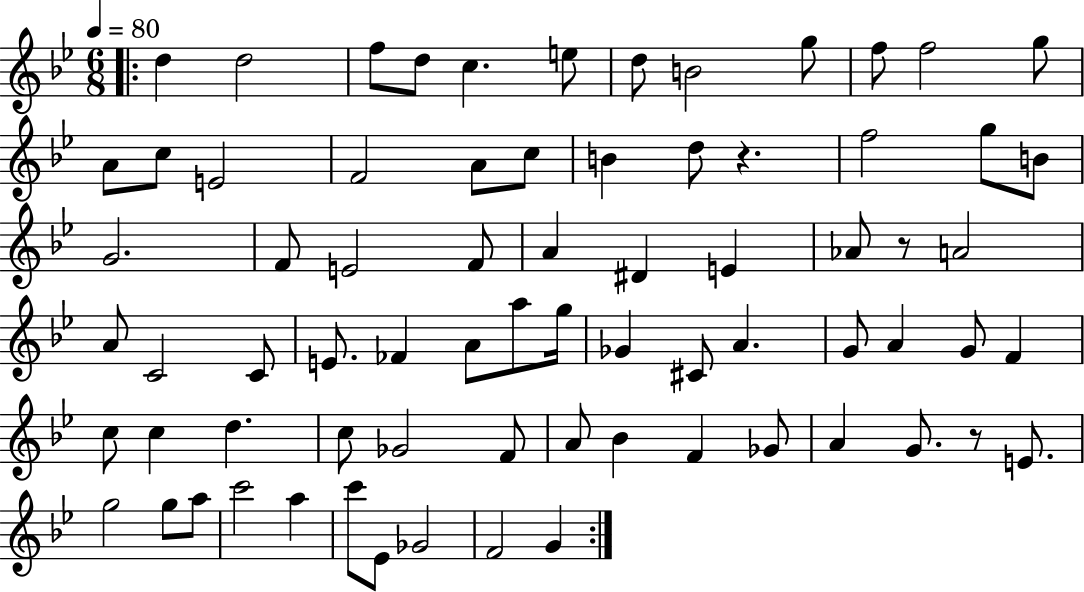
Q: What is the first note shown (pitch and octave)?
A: D5